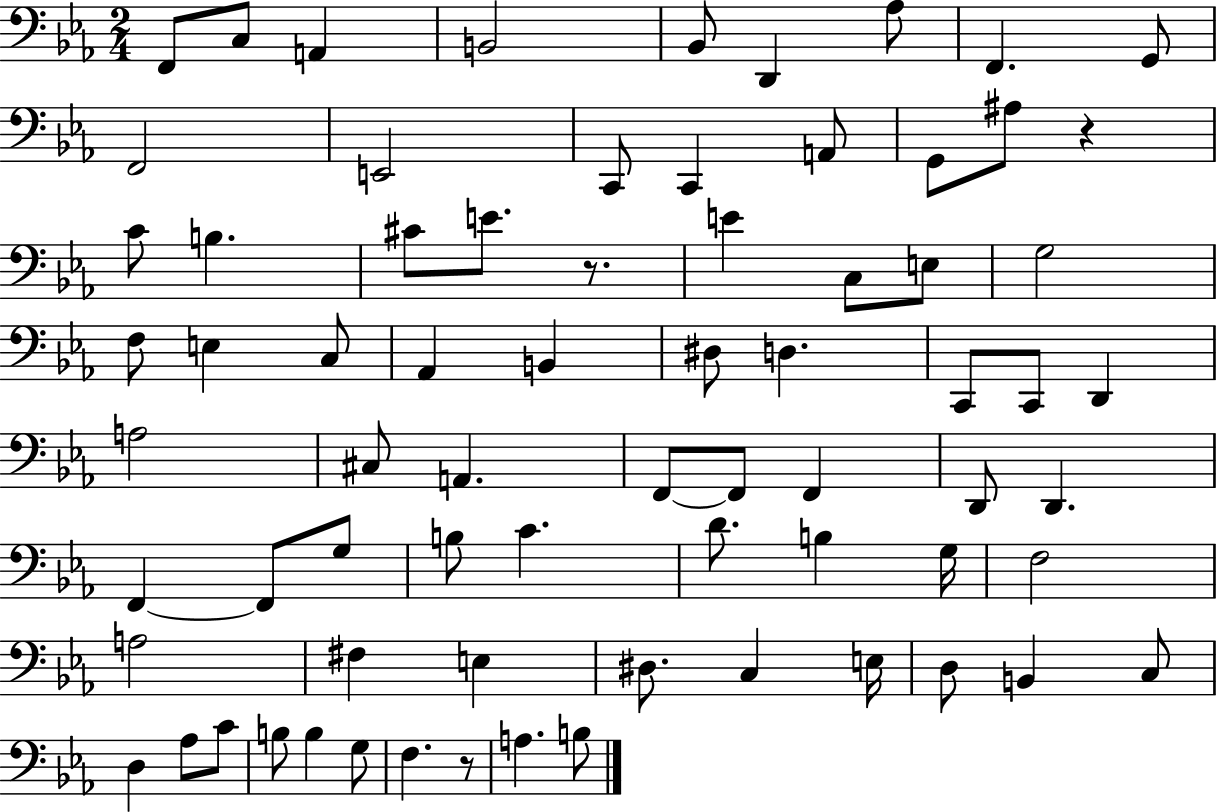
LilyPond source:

{
  \clef bass
  \numericTimeSignature
  \time 2/4
  \key ees \major
  f,8 c8 a,4 | b,2 | bes,8 d,4 aes8 | f,4. g,8 | \break f,2 | e,2 | c,8 c,4 a,8 | g,8 ais8 r4 | \break c'8 b4. | cis'8 e'8. r8. | e'4 c8 e8 | g2 | \break f8 e4 c8 | aes,4 b,4 | dis8 d4. | c,8 c,8 d,4 | \break a2 | cis8 a,4. | f,8~ f,8 f,4 | d,8 d,4. | \break f,4~ f,8 g8 | b8 c'4. | d'8. b4 g16 | f2 | \break a2 | fis4 e4 | dis8. c4 e16 | d8 b,4 c8 | \break d4 aes8 c'8 | b8 b4 g8 | f4. r8 | a4. b8 | \break \bar "|."
}